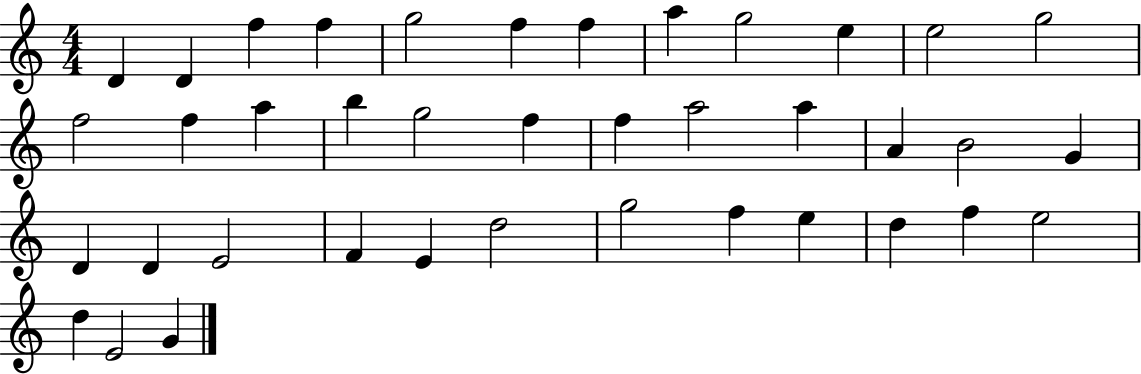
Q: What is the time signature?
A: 4/4